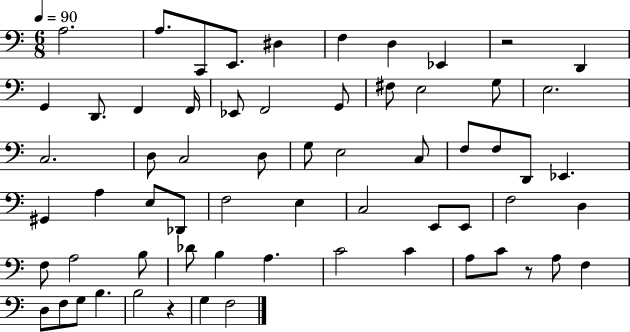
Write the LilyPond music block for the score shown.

{
  \clef bass
  \numericTimeSignature
  \time 6/8
  \key c \major
  \tempo 4 = 90
  a2. | a8. c,8 e,8. dis4 | f4 d4 ees,4 | r2 d,4 | \break g,4 d,8. f,4 f,16 | ees,8 f,2 g,8 | fis8 e2 g8 | e2. | \break c2. | d8 c2 d8 | g8 e2 c8 | f8 f8 d,8 ees,4. | \break gis,4 a4 e8 des,8 | f2 e4 | c2 e,8 e,8 | f2 d4 | \break f8 a2 b8 | des'8 b4 a4. | c'2 c'4 | a8 c'8 r8 a8 f4 | \break d8 f8 g8 b4. | b2 r4 | g4 f2 | \bar "|."
}